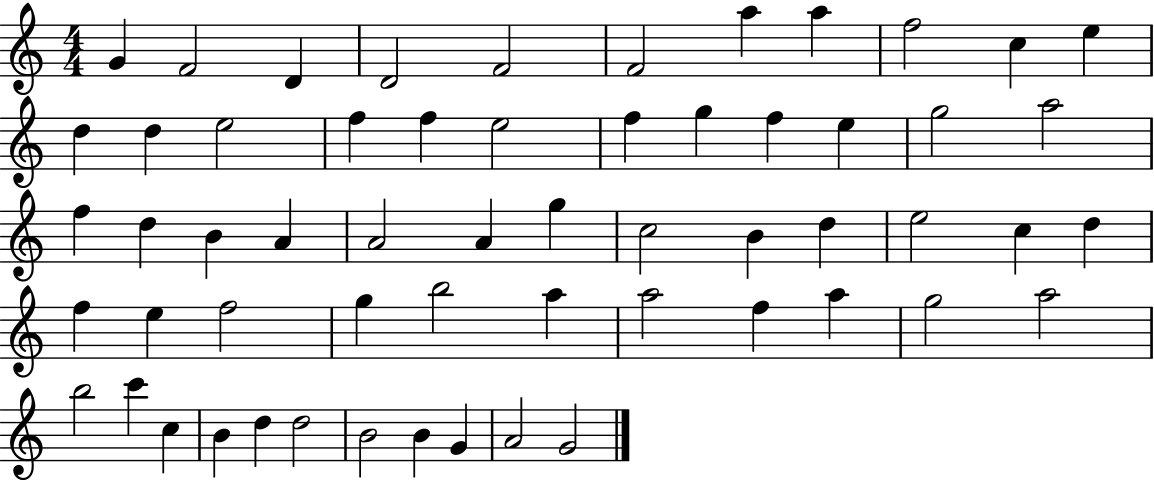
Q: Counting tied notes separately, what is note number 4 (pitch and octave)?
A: D4